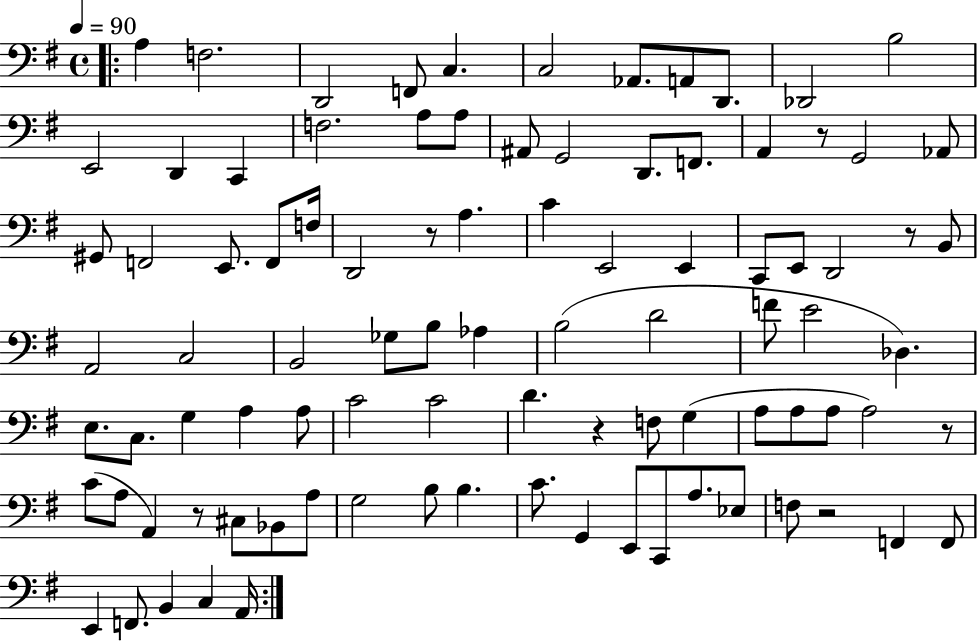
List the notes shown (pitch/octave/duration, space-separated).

A3/q F3/h. D2/h F2/e C3/q. C3/h Ab2/e. A2/e D2/e. Db2/h B3/h E2/h D2/q C2/q F3/h. A3/e A3/e A#2/e G2/h D2/e. F2/e. A2/q R/e G2/h Ab2/e G#2/e F2/h E2/e. F2/e F3/s D2/h R/e A3/q. C4/q E2/h E2/q C2/e E2/e D2/h R/e B2/e A2/h C3/h B2/h Gb3/e B3/e Ab3/q B3/h D4/h F4/e E4/h Db3/q. E3/e. C3/e. G3/q A3/q A3/e C4/h C4/h D4/q. R/q F3/e G3/q A3/e A3/e A3/e A3/h R/e C4/e A3/e A2/q R/e C#3/e Bb2/e A3/e G3/h B3/e B3/q. C4/e. G2/q E2/e C2/e A3/e. Eb3/e F3/e R/h F2/q F2/e E2/q F2/e. B2/q C3/q A2/s